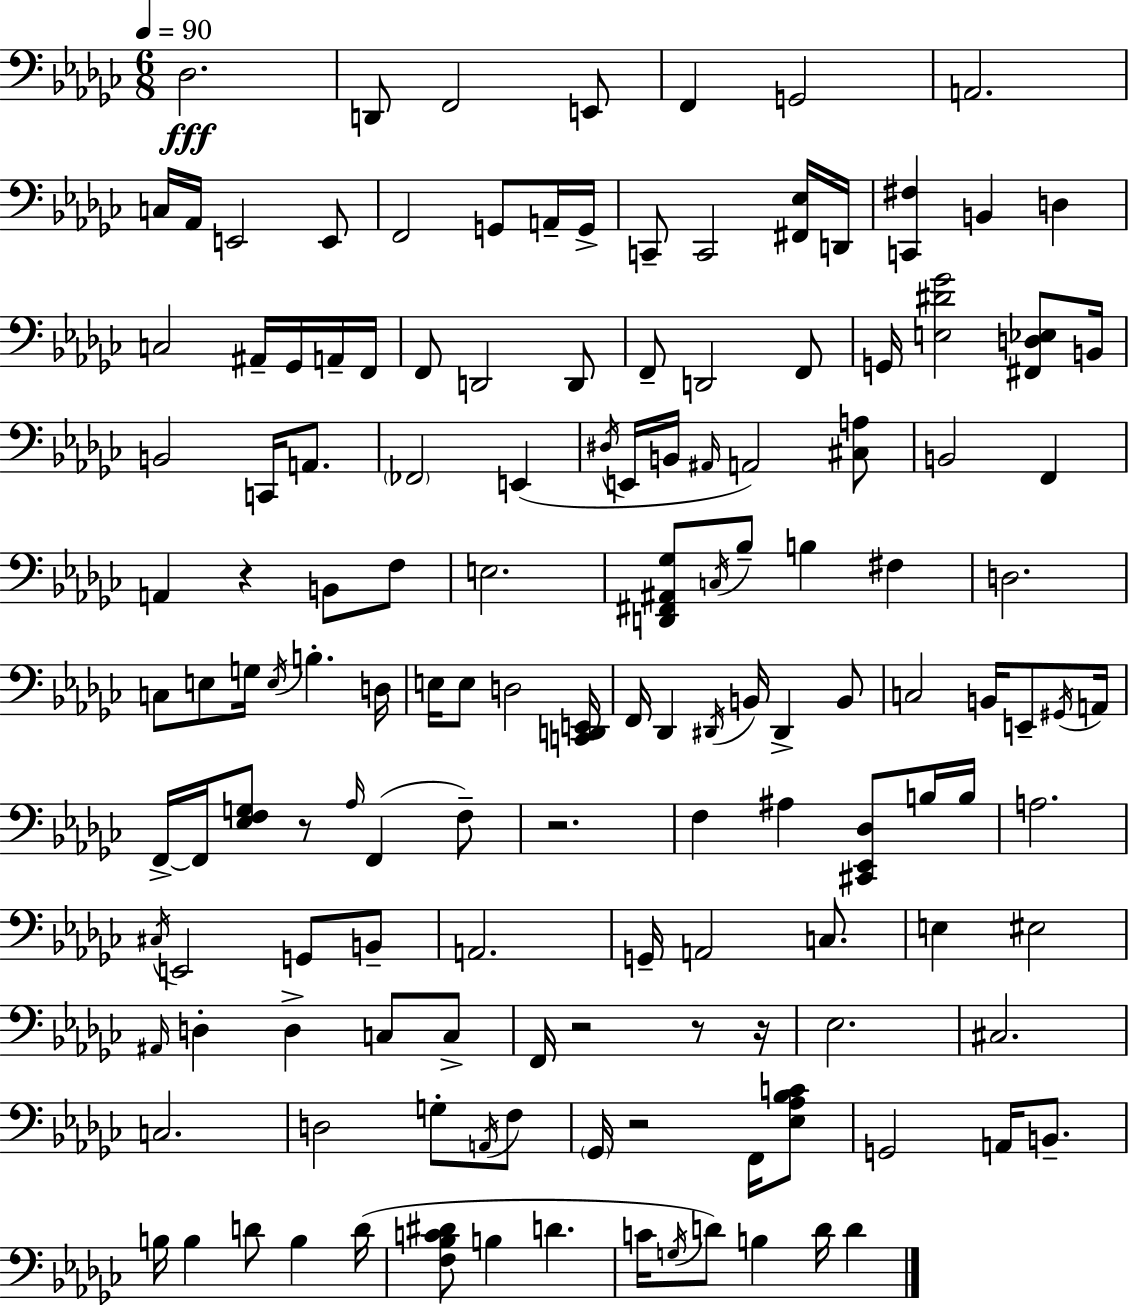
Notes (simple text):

Db3/h. D2/e F2/h E2/e F2/q G2/h A2/h. C3/s Ab2/s E2/h E2/e F2/h G2/e A2/s G2/s C2/e C2/h [F#2,Eb3]/s D2/s [C2,F#3]/q B2/q D3/q C3/h A#2/s Gb2/s A2/s F2/s F2/e D2/h D2/e F2/e D2/h F2/e G2/s [E3,D#4,Gb4]/h [F#2,D3,Eb3]/e B2/s B2/h C2/s A2/e. Fb2/h E2/q {D#3/s} E2/s B2/s {A#2/s} A2/h [C#3,A3]/e B2/h F2/q A2/q R/q B2/e F3/e E3/h. [D2,F#2,A#2,Gb3]/e {C3/s} Bb3/e B3/q F#3/q D3/h. C3/e E3/e G3/s {E3/s} B3/q. D3/s E3/s E3/e D3/h [C2,D2,E2]/s F2/s Db2/q {D#2/s} B2/s D#2/q B2/e C3/h B2/s E2/e {G#2/s} A2/s F2/s F2/s [Eb3,F3,G3]/e R/e {Ab3/s} F2/q F3/e R/h. F3/q A#3/q [C#2,Eb2,Db3]/e B3/s B3/s A3/h. {C#3/s} E2/h G2/e B2/e A2/h. G2/s A2/h C3/e. E3/q E#3/h {A#2/s} D3/q D3/q C3/e C3/e F2/s R/h R/e R/s Eb3/h. C#3/h. C3/h. D3/h G3/e {A2/s} F3/e Gb2/s R/h F2/s [Eb3,Ab3,Bb3,C4]/e G2/h A2/s B2/e. B3/s B3/q D4/e B3/q D4/s [F3,Bb3,C4,D#4]/e B3/q D4/q. C4/s {G3/s} D4/e B3/q D4/s D4/q